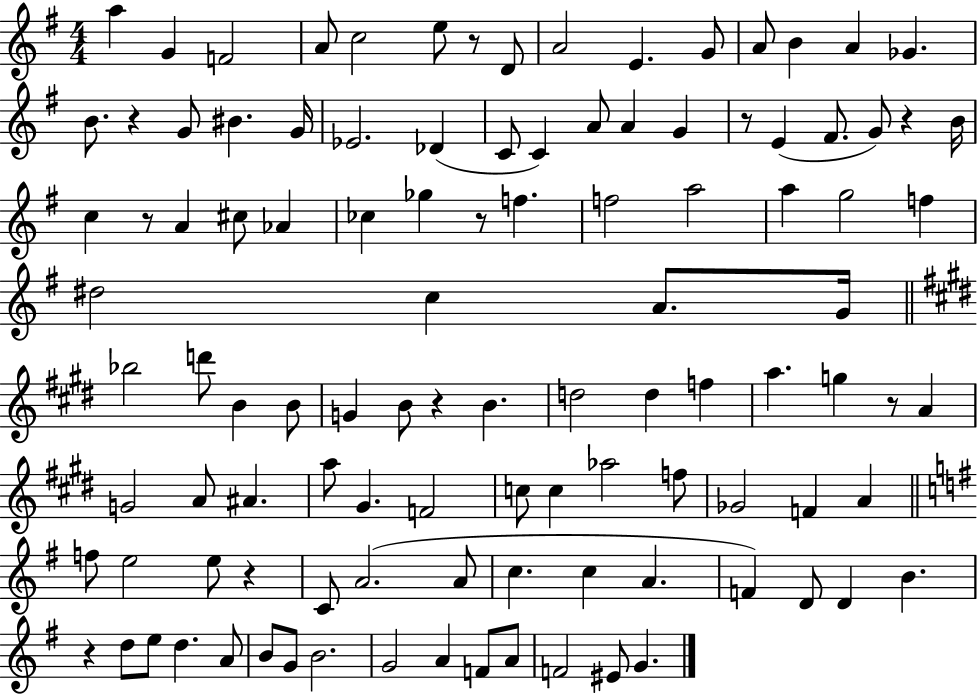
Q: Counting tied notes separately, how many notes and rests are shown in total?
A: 108